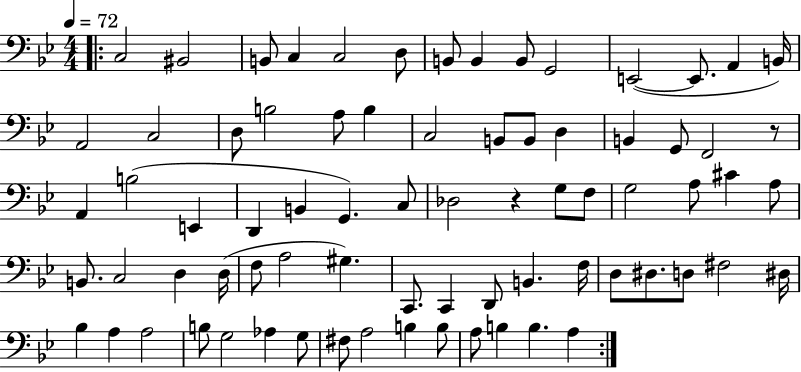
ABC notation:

X:1
T:
M:4/4
L:1/8
Q:1/4=72
K:Bb clef=bass
|: C,4 ^B,,4 | =B,, C,2 C,4 D, | =B,, =B,,2 =B,, G,,4 | (=E,,4- =E,,3/2 A,,2 =B,,/2) |
A,,4 C,4 | D, =B,4 A, =B,2 | C,4 =B,, =B,, D,2 | =B,,2 G,, F,,4 z |
A,,2 (=B,4 =E,,2 | D,,2 =B,,2 G,,3) C, | _D,4 z2 G, F, | G,4 A, ^C2 A, |
=B,,3/2 C,4 D,2 (D,/2 | F, A,4 ^G,3) | C,,3/2 C,,2 D,, =B,,3 F,/2 | D, ^D,3/2 =D, ^F,4 ^D,/2 |
B,2 A,2 A,4 | =B, G,4 _A,2 G, | ^F, A,4 =B,2 =B, | A, =B,2 =B,3 A,2 :|